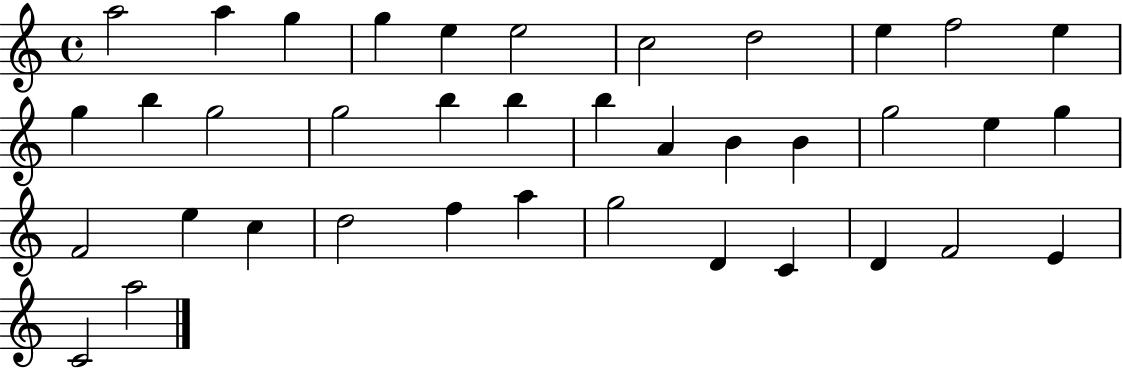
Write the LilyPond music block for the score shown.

{
  \clef treble
  \time 4/4
  \defaultTimeSignature
  \key c \major
  a''2 a''4 g''4 | g''4 e''4 e''2 | c''2 d''2 | e''4 f''2 e''4 | \break g''4 b''4 g''2 | g''2 b''4 b''4 | b''4 a'4 b'4 b'4 | g''2 e''4 g''4 | \break f'2 e''4 c''4 | d''2 f''4 a''4 | g''2 d'4 c'4 | d'4 f'2 e'4 | \break c'2 a''2 | \bar "|."
}